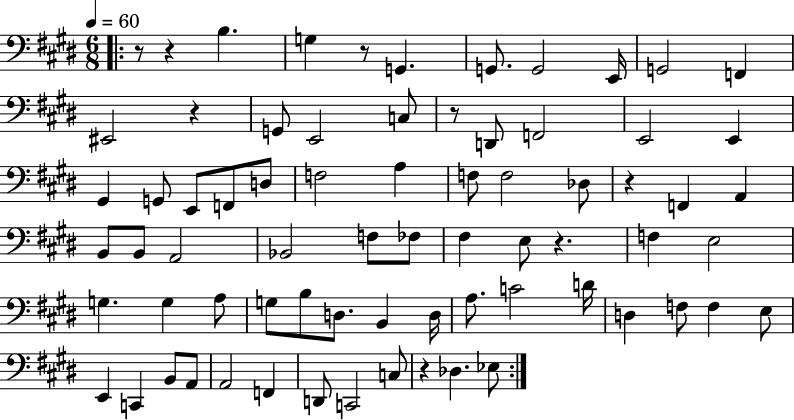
{
  \clef bass
  \numericTimeSignature
  \time 6/8
  \key e \major
  \tempo 4 = 60
  \repeat volta 2 { \bar ".|:" r8 r4 b4. | g4 r8 g,4. | g,8. g,2 e,16 | g,2 f,4 | \break eis,2 r4 | g,8 e,2 c8 | r8 d,8 f,2 | e,2 e,4 | \break gis,4 g,8 e,8 f,8 d8 | f2 a4 | f8 f2 des8 | r4 f,4 a,4 | \break b,8 b,8 a,2 | bes,2 f8 fes8 | fis4 e8 r4. | f4 e2 | \break g4. g4 a8 | g8 b8 d8. b,4 d16 | a8. c'2 d'16 | d4 f8 f4 e8 | \break e,4 c,4 b,8 a,8 | a,2 f,4 | d,8 c,2 c8 | r4 des4. ees8 | \break }
}